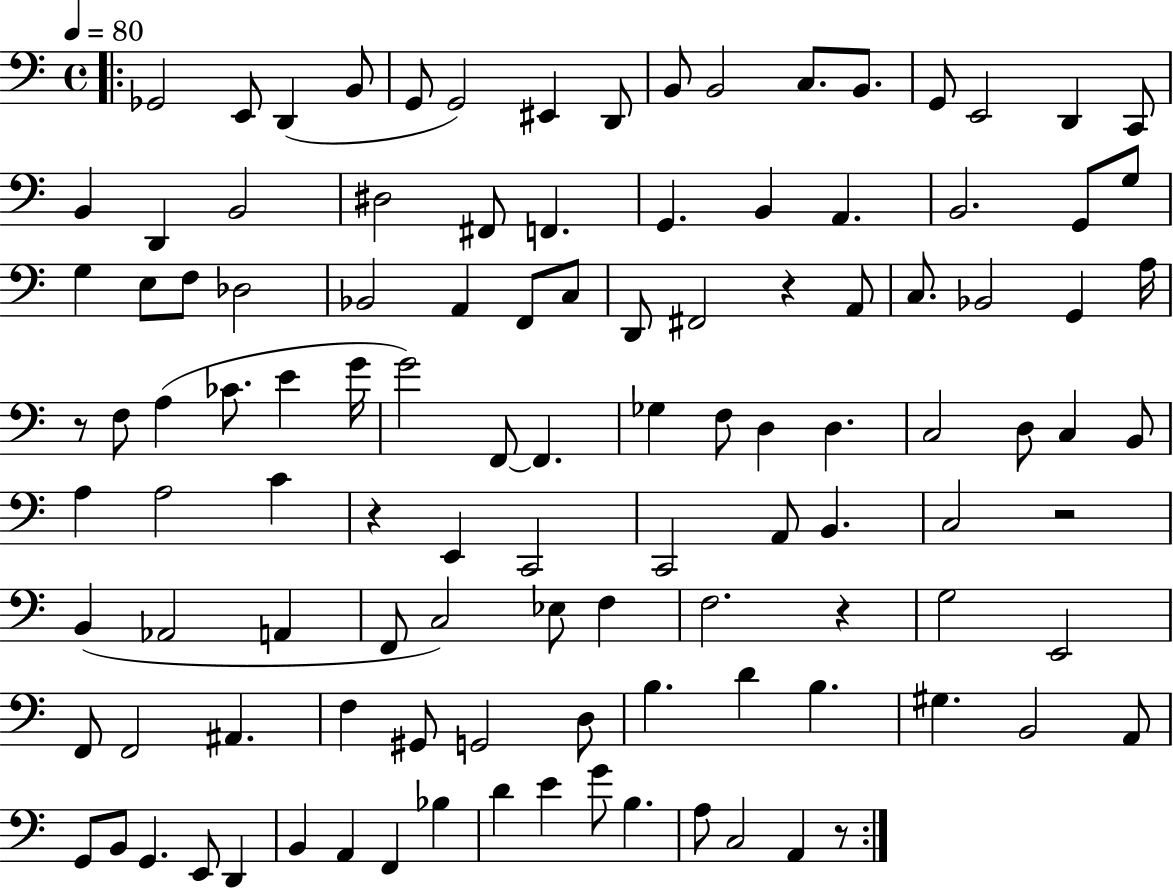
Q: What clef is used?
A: bass